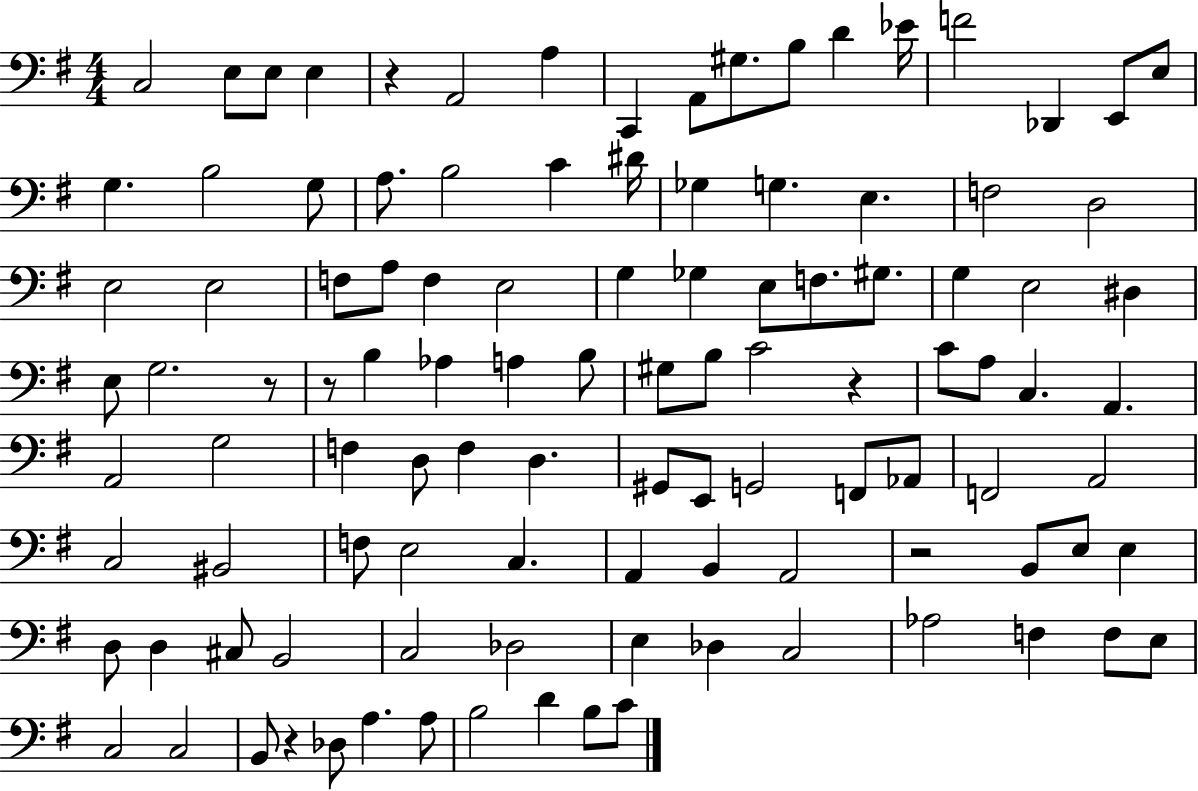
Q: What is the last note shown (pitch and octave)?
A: C4